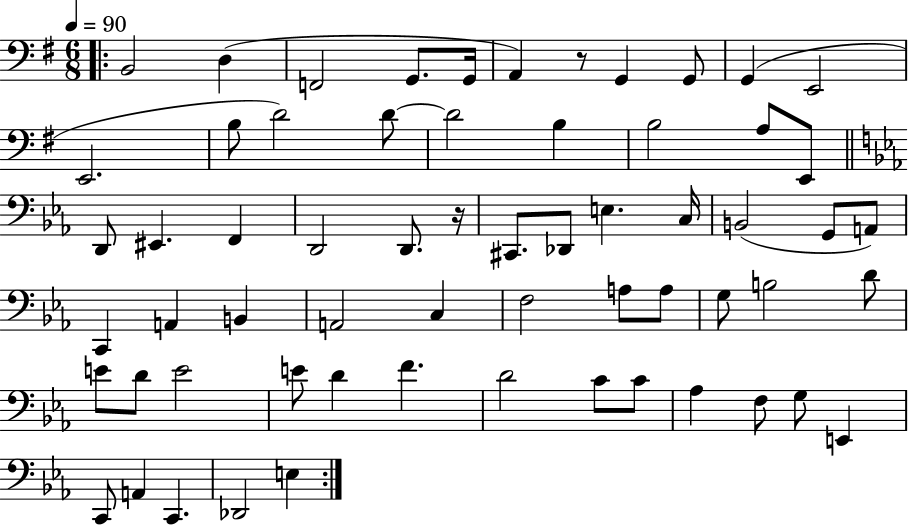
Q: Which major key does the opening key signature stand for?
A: G major